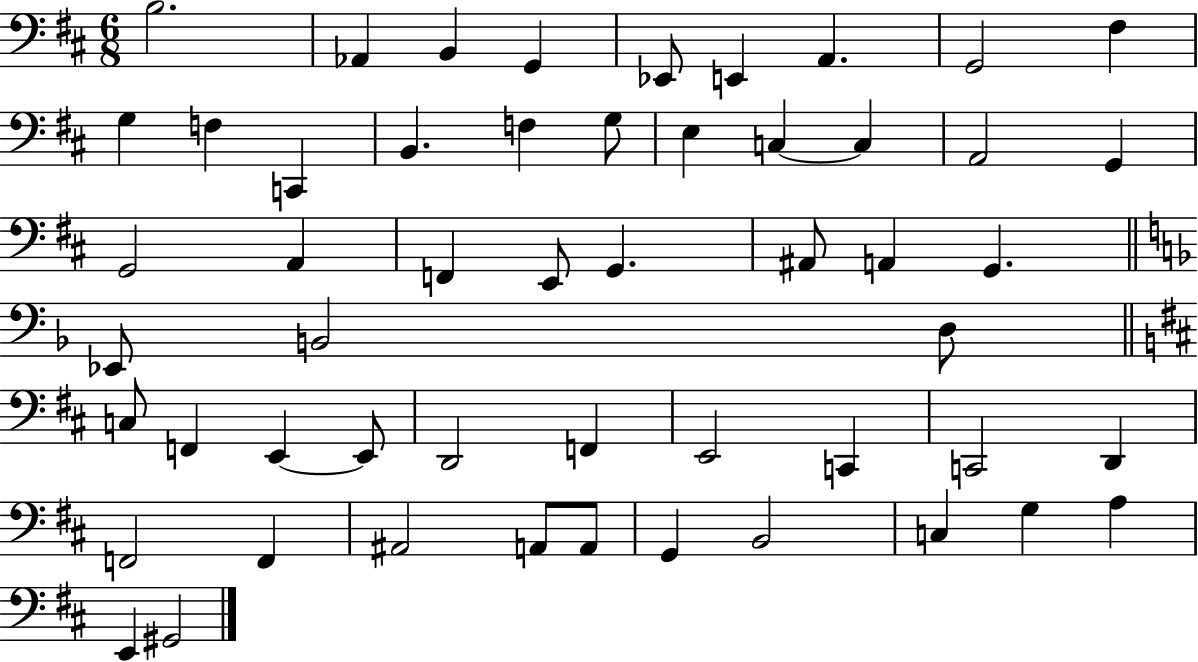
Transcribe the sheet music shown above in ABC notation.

X:1
T:
M:6/8
L:1/8
K:D clef=bass
B,6 | _A,,2 B,,2 G,,2 | _E,, =E,,2 A,,3 | G,,4 F,2 |
G,2 =F,2 =C,,2 | B,,3 =F,2 G, | E,2 =C,2- =C,2 | A,,4 G,,2 |
G,,4 A,,2 | =F,,2 E,, G,,3 | ^A,, =A,,2 G,,3 ||
K:Dm clef=bass
_E,, =B,,4 D, ||
K:Bm clef=bass
=C, =F,,2 E,,2- E,, | D,,4 =F,,2 | E,,4 =C,,2 | =C,,4 D,,2 |
=F,,4 =F,,2 | ^A,,4 =A,, =A,, | G,,2 B,,4 | =C,2 G,2 A,2 |
E,,2 ^G,,4 |]